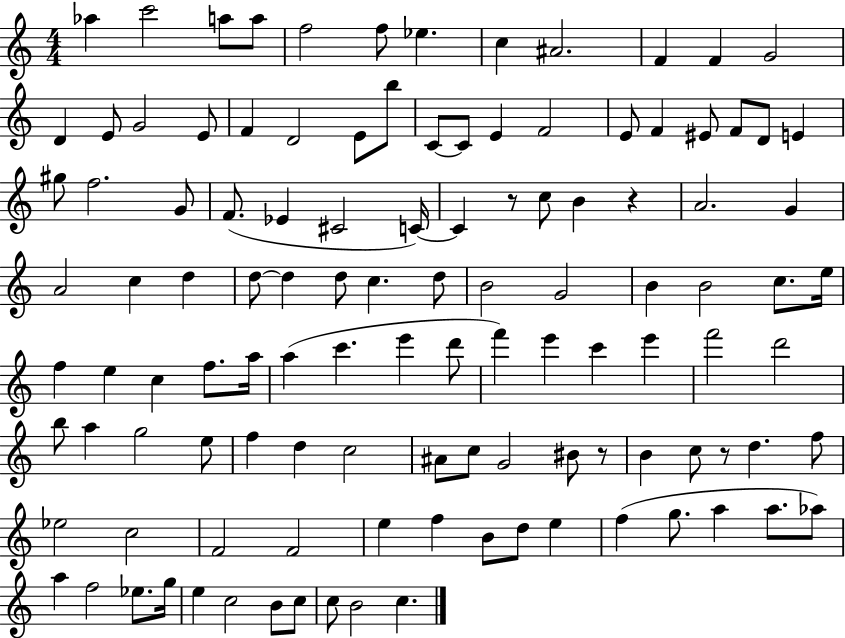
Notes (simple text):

Ab5/q C6/h A5/e A5/e F5/h F5/e Eb5/q. C5/q A#4/h. F4/q F4/q G4/h D4/q E4/e G4/h E4/e F4/q D4/h E4/e B5/e C4/e C4/e E4/q F4/h E4/e F4/q E#4/e F4/e D4/e E4/q G#5/e F5/h. G4/e F4/e. Eb4/q C#4/h C4/s C4/q R/e C5/e B4/q R/q A4/h. G4/q A4/h C5/q D5/q D5/e D5/q D5/e C5/q. D5/e B4/h G4/h B4/q B4/h C5/e. E5/s F5/q E5/q C5/q F5/e. A5/s A5/q C6/q. E6/q D6/e F6/q E6/q C6/q E6/q F6/h D6/h B5/e A5/q G5/h E5/e F5/q D5/q C5/h A#4/e C5/e G4/h B#4/e R/e B4/q C5/e R/e D5/q. F5/e Eb5/h C5/h F4/h F4/h E5/q F5/q B4/e D5/e E5/q F5/q G5/e. A5/q A5/e. Ab5/e A5/q F5/h Eb5/e. G5/s E5/q C5/h B4/e C5/e C5/e B4/h C5/q.